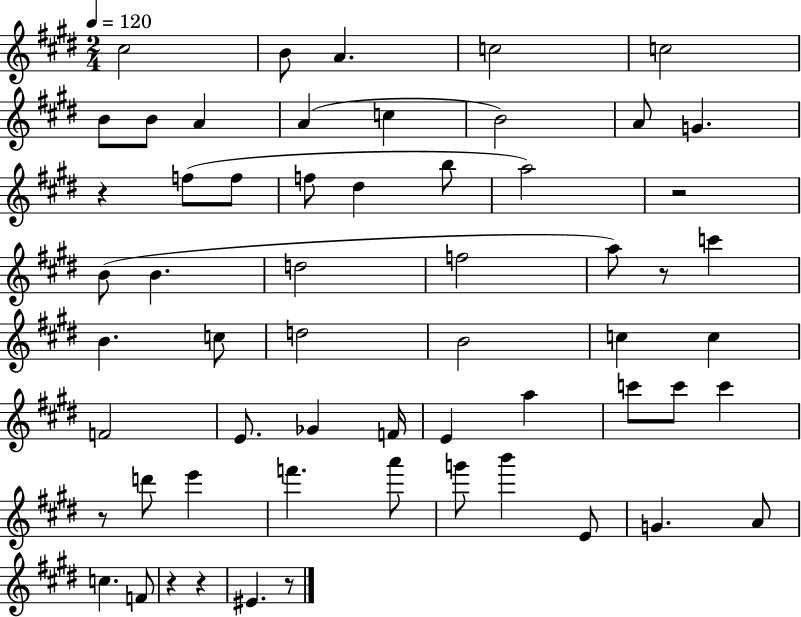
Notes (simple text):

C#5/h B4/e A4/q. C5/h C5/h B4/e B4/e A4/q A4/q C5/q B4/h A4/e G4/q. R/q F5/e F5/e F5/e D#5/q B5/e A5/h R/h B4/e B4/q. D5/h F5/h A5/e R/e C6/q B4/q. C5/e D5/h B4/h C5/q C5/q F4/h E4/e. Gb4/q F4/s E4/q A5/q C6/e C6/e C6/q R/e D6/e E6/q F6/q. A6/e G6/e B6/q E4/e G4/q. A4/e C5/q. F4/e R/q R/q E#4/q. R/e